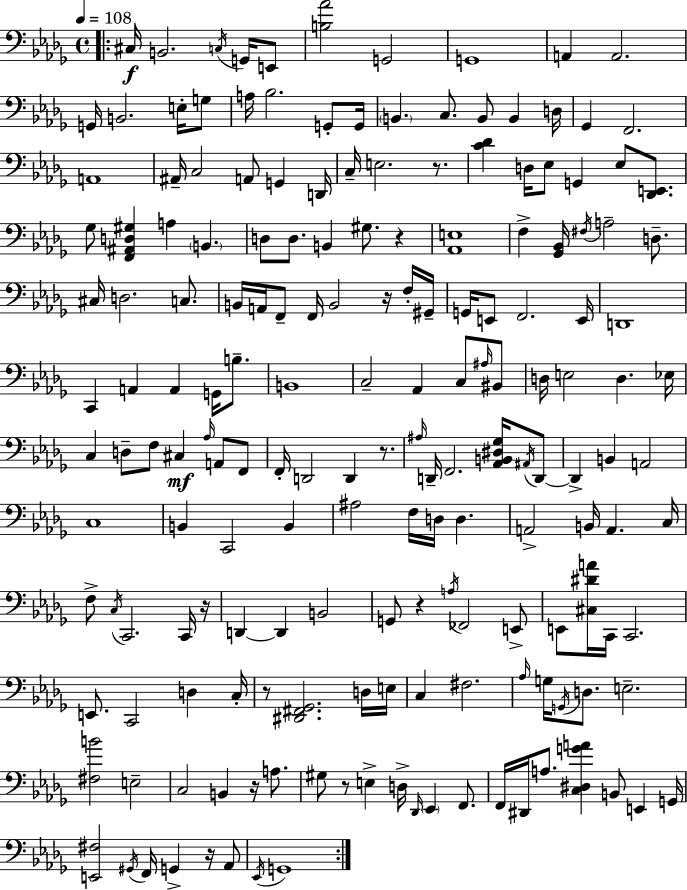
{
  \clef bass
  \time 4/4
  \defaultTimeSignature
  \key bes \minor
  \tempo 4 = 108
  \repeat volta 2 { \bar ".|:" cis16\f b,2. \acciaccatura { c16 } g,16 e,8 | <b aes'>2 g,2 | g,1 | a,4 a,2. | \break g,16 b,2. e16-. g8 | a16 bes2. g,8-. g,16 | \parenthesize b,4. c8. b,8 b,4 d16 | ges,4 f,2. | \break a,1 | ais,16-- c2 a,8 g,4 d,16 | c16-- e2. r8. | <c' des'>4 d16 ees8 g,4 ees8 <des, e,>8. | \break ges8 <f, ais, d gis>4 a4 \parenthesize b,4. | d8 d8. b,4 gis8. r4 | <aes, e>1 | f4-> <ges, bes,>16 \acciaccatura { fis16 } a2-- d8.-- | \break cis16 d2. c8. | b,16 a,16 f,8-- f,16 b,2 r16 f16-. gis,16-- | g,16 e,8 f,2. e,16 | d,1 | \break c,4 a,4 a,4 g,16 b8.-- | b,1 | c2-- aes,4 c8 \grace { ais16 } bis,8 | d16 e2 d4. ees16 | \break c4 d8-- f8 cis4\mf \grace { aes16 } a,8 f,8 | f,16-. d,2 d,4 r8. | \grace { ais16 } d,16-- f,2. <aes, b, dis ges>16 \acciaccatura { ais,16 } d,8~ | d,4-> b,4 a,2 | \break c1 | b,4 c,2 b,4 | ais2 f16 d16 d4. | a,2-> b,16 a,4. c16 | \break f8-> \acciaccatura { c16 } c,2. c,16 r16 | d,4~ d,4 b,2 | g,8 r4 \acciaccatura { a16 } fes,2 e,8-> | e,8 <cis dis' a'>16 c,16 c,2. | \break e,8. c,2 d4 c16-. | r8 <dis, fis, ges,>2. d16 e16 | c4 fis2. | \grace { aes16 } g16 \acciaccatura { g,16 } d8. e2.-- | \break <fis b'>2 e2-- | c2 b,4 r16 a8. | gis8 r8 e4-> d16-> \grace { des,16 } \parenthesize ees,4 f,8. | f,16 dis,16 a8. <c dis g' a'>4 b,8 e,4 g,16 | \break <e, fis>2 \acciaccatura { gis,16 } f,16 g,4-> r16 aes,8 | \acciaccatura { ees,16 } g,1 | }
}